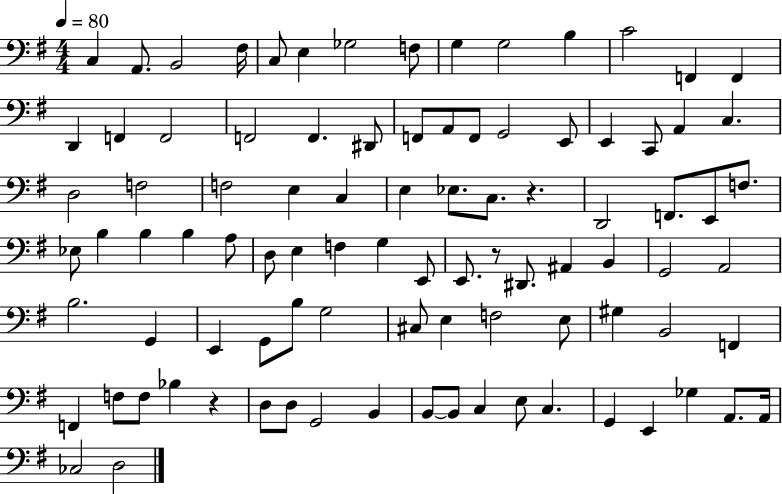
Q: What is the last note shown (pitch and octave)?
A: D3